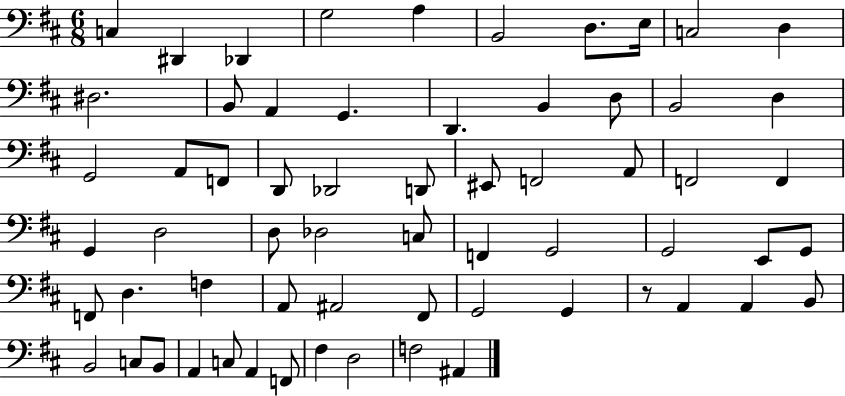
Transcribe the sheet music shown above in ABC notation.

X:1
T:
M:6/8
L:1/8
K:D clef=bass
=C,2 ^D,,2 _D,,2 | G,4 A,2 | B,,4 D,3/2 E,/2 | =C,4 D,2 |
^D,6 | B,, A,,2 G,,3 | D,,3 B,,2 D, | B,,4 D,2 |
G,,4 A,, =F,, | D,, _D,,4 =D,, | ^E,, =F,,4 A,, | =F,,4 =F,,2 |
G,,2 D,4 | D, _D,4 =C, | =F,,2 G,,4 | G,,4 E,, G,, |
=F,, D,3 =F,2 | A,, ^A,,4 F,, | G,,4 G,,2 | z A,,2 A,,2 B,, |
B,,4 =C, B,, | A,,2 =C, A,,2 =F,, | F,2 D,4 | =F,4 ^A,,2 |]